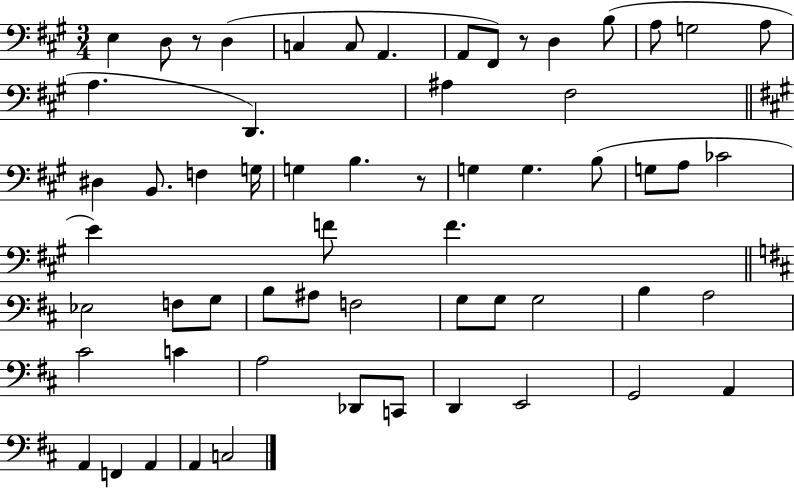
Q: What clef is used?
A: bass